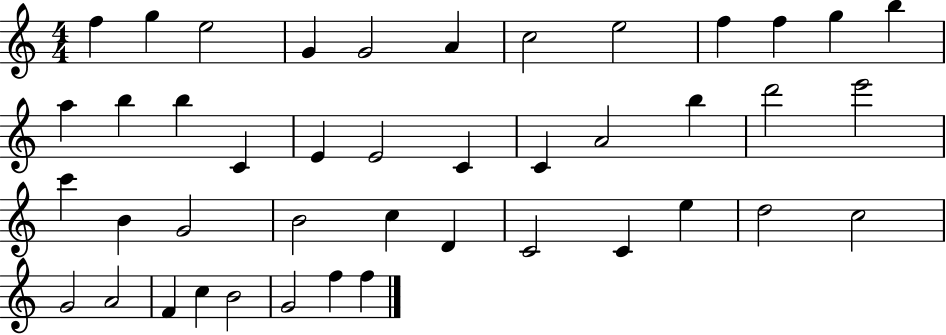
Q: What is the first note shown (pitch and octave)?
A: F5